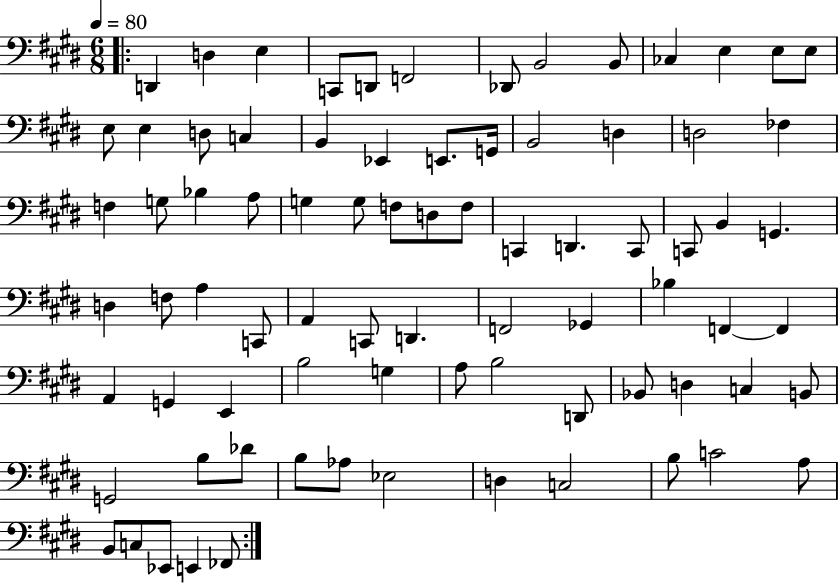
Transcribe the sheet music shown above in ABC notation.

X:1
T:
M:6/8
L:1/8
Q:1/4=80
K:E clef=bass
|: =D,,2 =D,2 E,2 | =C,, =D,, =F,,4 | _D,, B,,4 B,, | _C,2 E,2 E, E, |
E, E,2 =D, =C,2 | B,,2 _E,,2 =E,,3/2 =G,,/2 | B,,4 =D,2 | =D,4 _F,2 |
=F,2 =G, _B,2 A, | =G,2 =G, =F, =D, =F, | =C,,2 =D,,3 =C,, | =C,, B,,2 =G,,3 |
=D,2 =F, A,2 =C,, | A,,2 =C,, =D,,3 | =F,,4 _G,,2 | _B,2 =F,,2- =F,,2 |
A,,2 =G,,2 E,,2 | B,4 =G,2 | A, B,4 =D,, | _B,, =D,2 =C,2 =B,, |
=G,,4 B, _D | B, _A, _E,4 | =D,2 =C,4 | B, =C4 A, |
B,, =C, _E,, =E,,2 _F,, :|